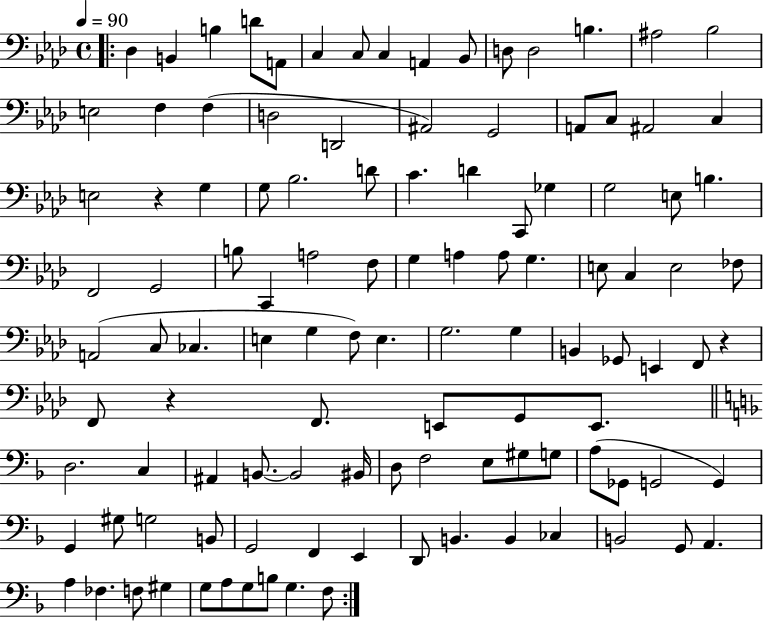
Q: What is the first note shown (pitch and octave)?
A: Db3